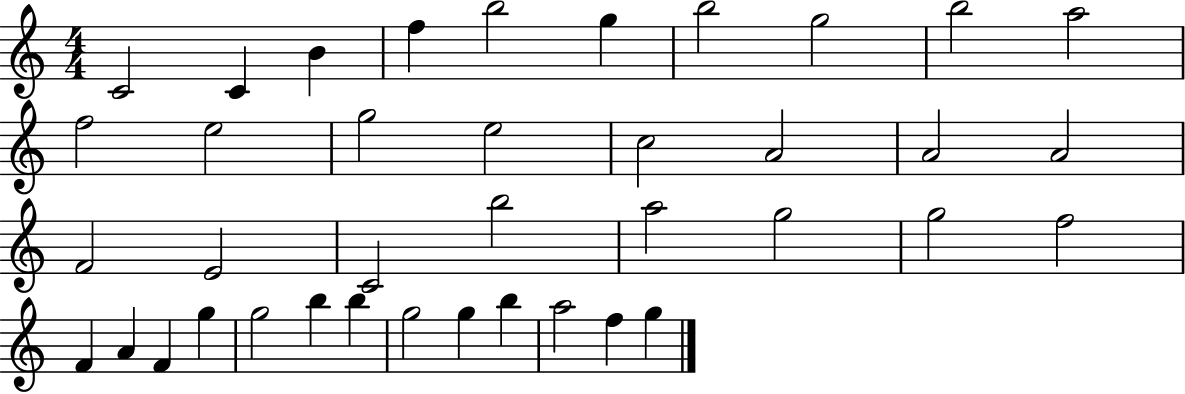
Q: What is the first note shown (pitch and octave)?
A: C4